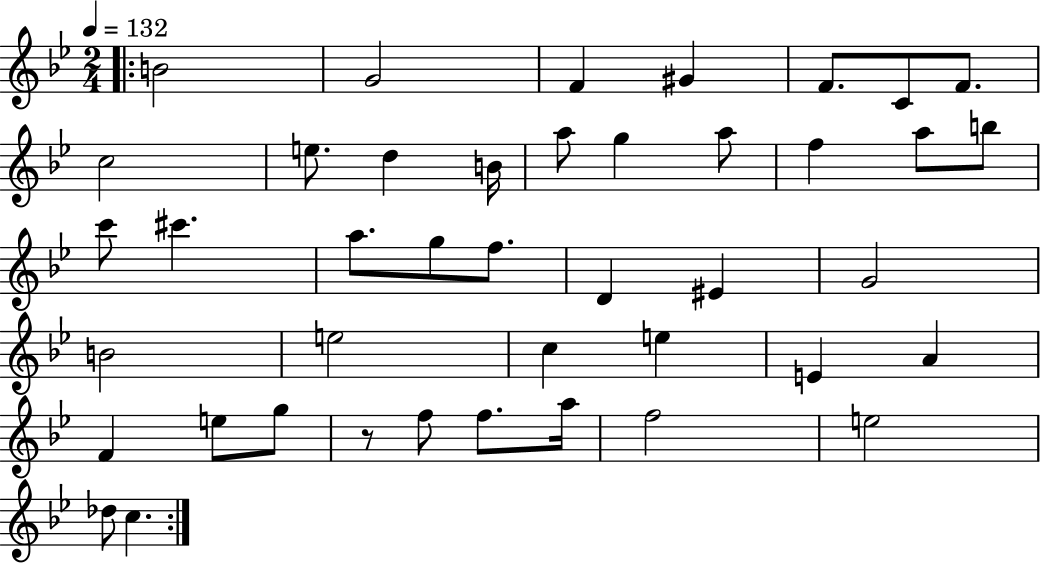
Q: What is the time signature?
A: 2/4